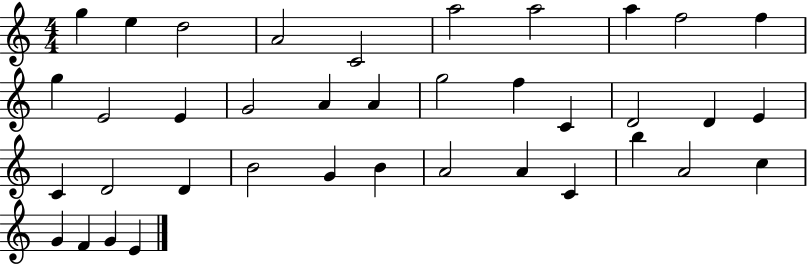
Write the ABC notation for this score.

X:1
T:
M:4/4
L:1/8
K:C
g2 e2 d4 | A4 C4 | a4 a4 | a2 f4 f2 |
g2 E4 E2 | G4 A2 A2 | g4 f2 C2 | D4 D2 E2 |
C2 D4 D2 | B4 G2 B2 | A4 A2 C2 | b2 A4 c2 |
G2 F2 G2 E2 |]